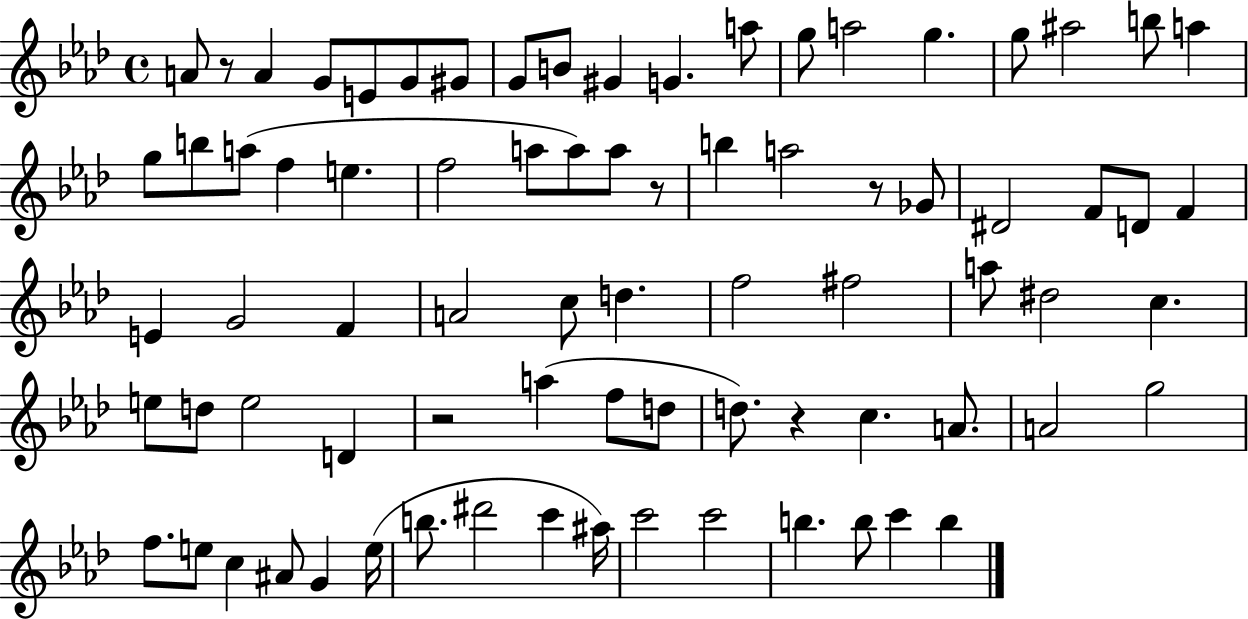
{
  \clef treble
  \time 4/4
  \defaultTimeSignature
  \key aes \major
  a'8 r8 a'4 g'8 e'8 g'8 gis'8 | g'8 b'8 gis'4 g'4. a''8 | g''8 a''2 g''4. | g''8 ais''2 b''8 a''4 | \break g''8 b''8 a''8( f''4 e''4. | f''2 a''8 a''8) a''8 r8 | b''4 a''2 r8 ges'8 | dis'2 f'8 d'8 f'4 | \break e'4 g'2 f'4 | a'2 c''8 d''4. | f''2 fis''2 | a''8 dis''2 c''4. | \break e''8 d''8 e''2 d'4 | r2 a''4( f''8 d''8 | d''8.) r4 c''4. a'8. | a'2 g''2 | \break f''8. e''8 c''4 ais'8 g'4 e''16( | b''8. dis'''2 c'''4 ais''16) | c'''2 c'''2 | b''4. b''8 c'''4 b''4 | \break \bar "|."
}